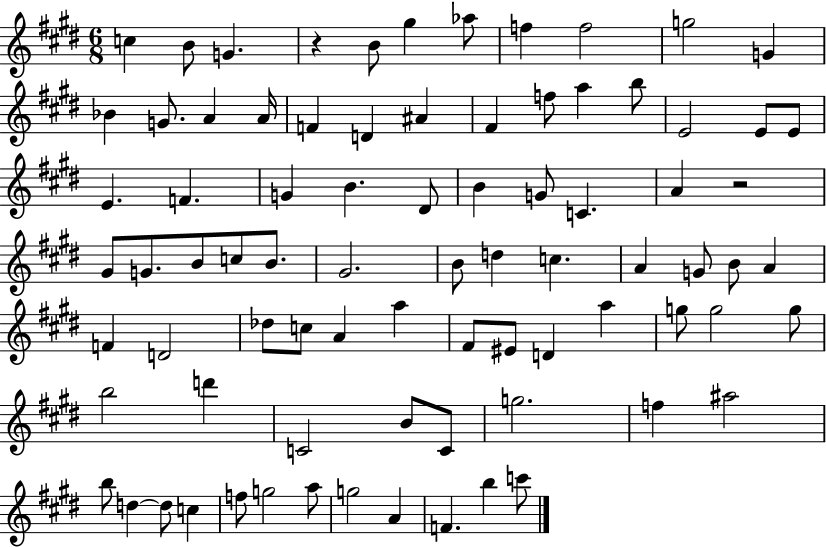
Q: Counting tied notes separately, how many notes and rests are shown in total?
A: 81